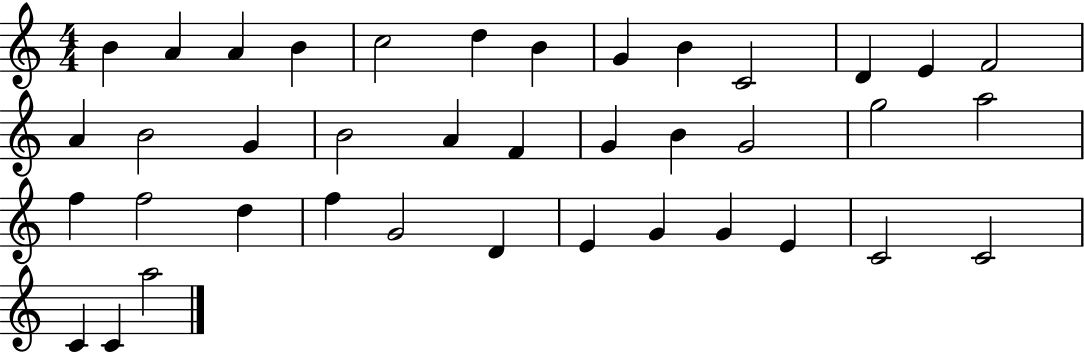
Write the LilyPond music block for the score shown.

{
  \clef treble
  \numericTimeSignature
  \time 4/4
  \key c \major
  b'4 a'4 a'4 b'4 | c''2 d''4 b'4 | g'4 b'4 c'2 | d'4 e'4 f'2 | \break a'4 b'2 g'4 | b'2 a'4 f'4 | g'4 b'4 g'2 | g''2 a''2 | \break f''4 f''2 d''4 | f''4 g'2 d'4 | e'4 g'4 g'4 e'4 | c'2 c'2 | \break c'4 c'4 a''2 | \bar "|."
}